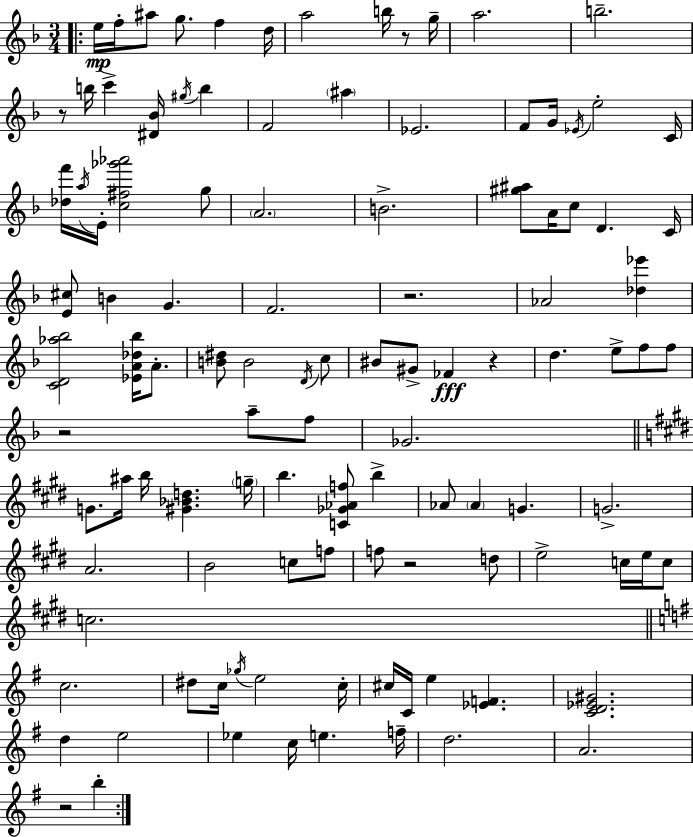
X:1
T:
M:3/4
L:1/8
K:Dm
|: !mp!e/2 .f/2 ^a g3/2 f2 d/2 | a4 =b/2 z !tenuto!g/2 | a6 | !tenuto!=b6 |
z =b/2 !accent!c'2 [^D_B]/2 {/^g/2} =b2 | F4 ^a2 | _E6 | F G/2 {/_E/2} .=e4 C/2 |
[_df']/2 {/a/2} .E/2 [c^f_g'_a']4 =g | A6 | !accent!=B6 | [^g^a] =A/2 c D3 C/2 |
[E^c] =B2 G3 | F6 | z6 | _A4 [_d_e']2 |
[CD_ab]4 [_E=A_db]/2 .=A3/2 | [=B^d] =B4 {/=D/2} c | ^B !accent!^G !fff!_F2 z2 | d3 !accent!e f f |
z4 !tenuto!a f | _G6 ||
K:E
=G3/2 ^a/2 b/2 [^G_B=d]3 !tenuto!=g/2 | b3 [=C_G_A=f] !accent!b2 | _A _A2 =G3 | !accent!=G6 |
A6 | B4 =c =f | =f z4 =d | !accent!e4 =c/2 e/2 =c |
=c6 ||
K:G
c6 | ^d c/2 {/_g/2} e4 .c/2 | ^c/2 =C/2 e2 [_E=F]3 | [CD_E^G]6 |
d2 e4 | _e2 c/2 =e3 !tenuto!=f/2 | d6 | A6 |
z4 .b2 :|